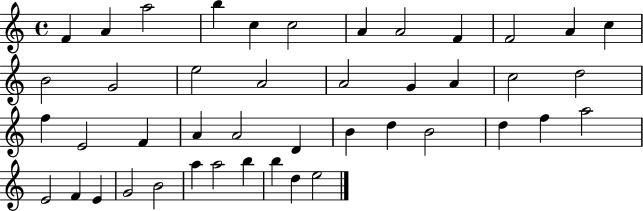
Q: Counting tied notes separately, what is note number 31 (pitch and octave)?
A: D5